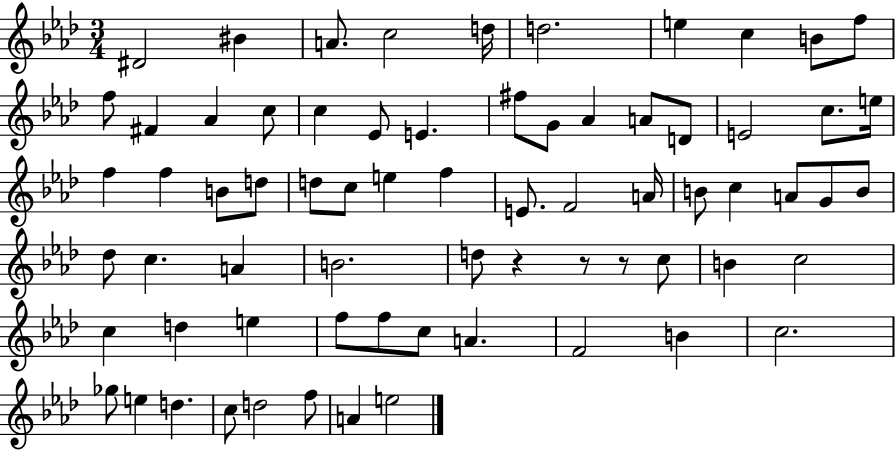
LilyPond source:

{
  \clef treble
  \numericTimeSignature
  \time 3/4
  \key aes \major
  dis'2 bis'4 | a'8. c''2 d''16 | d''2. | e''4 c''4 b'8 f''8 | \break f''8 fis'4 aes'4 c''8 | c''4 ees'8 e'4. | fis''8 g'8 aes'4 a'8 d'8 | e'2 c''8. e''16 | \break f''4 f''4 b'8 d''8 | d''8 c''8 e''4 f''4 | e'8. f'2 a'16 | b'8 c''4 a'8 g'8 b'8 | \break des''8 c''4. a'4 | b'2. | d''8 r4 r8 r8 c''8 | b'4 c''2 | \break c''4 d''4 e''4 | f''8 f''8 c''8 a'4. | f'2 b'4 | c''2. | \break ges''8 e''4 d''4. | c''8 d''2 f''8 | a'4 e''2 | \bar "|."
}